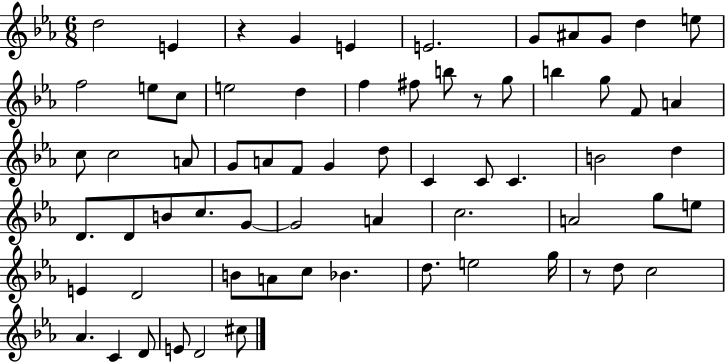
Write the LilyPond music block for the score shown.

{
  \clef treble
  \numericTimeSignature
  \time 6/8
  \key ees \major
  d''2 e'4 | r4 g'4 e'4 | e'2. | g'8 ais'8 g'8 d''4 e''8 | \break f''2 e''8 c''8 | e''2 d''4 | f''4 fis''8 b''8 r8 g''8 | b''4 g''8 f'8 a'4 | \break c''8 c''2 a'8 | g'8 a'8 f'8 g'4 d''8 | c'4 c'8 c'4. | b'2 d''4 | \break d'8. d'8 b'8 c''8. g'8~ | g'2 a'4 | c''2. | a'2 g''8 e''8 | \break e'4 d'2 | b'8 a'8 c''8 bes'4. | d''8. e''2 g''16 | r8 d''8 c''2 | \break aes'4. c'4 d'8 | e'8 d'2 cis''8 | \bar "|."
}